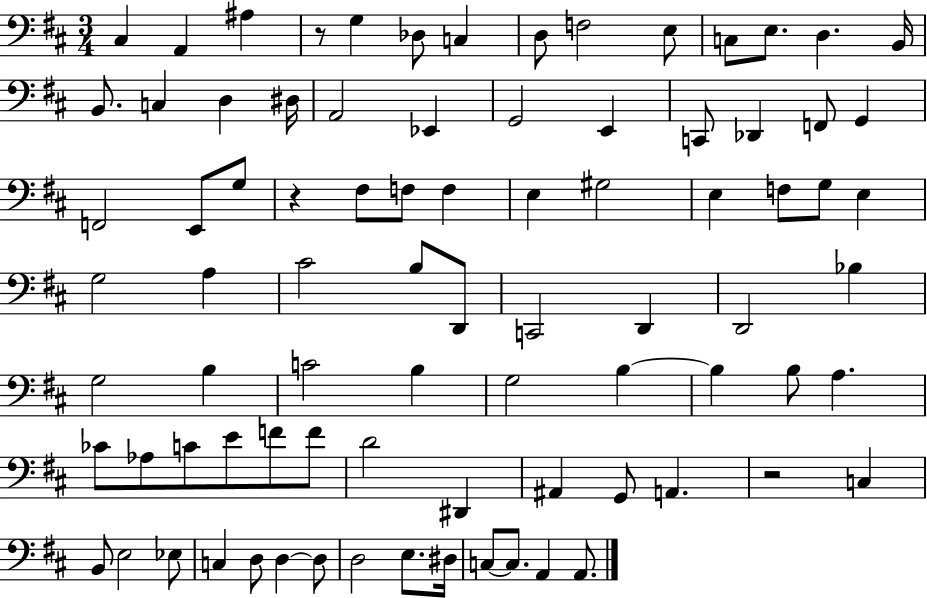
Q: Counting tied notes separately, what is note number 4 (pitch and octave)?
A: G3